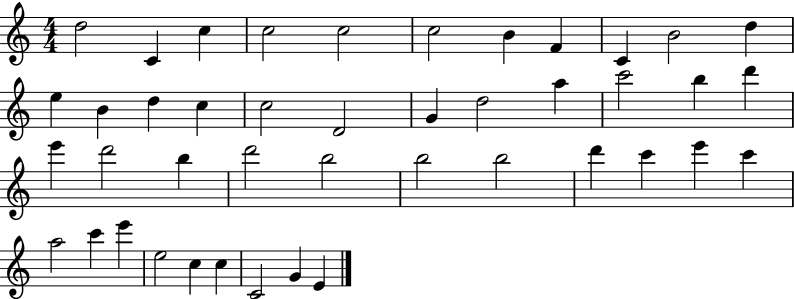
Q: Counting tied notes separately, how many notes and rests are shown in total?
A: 43